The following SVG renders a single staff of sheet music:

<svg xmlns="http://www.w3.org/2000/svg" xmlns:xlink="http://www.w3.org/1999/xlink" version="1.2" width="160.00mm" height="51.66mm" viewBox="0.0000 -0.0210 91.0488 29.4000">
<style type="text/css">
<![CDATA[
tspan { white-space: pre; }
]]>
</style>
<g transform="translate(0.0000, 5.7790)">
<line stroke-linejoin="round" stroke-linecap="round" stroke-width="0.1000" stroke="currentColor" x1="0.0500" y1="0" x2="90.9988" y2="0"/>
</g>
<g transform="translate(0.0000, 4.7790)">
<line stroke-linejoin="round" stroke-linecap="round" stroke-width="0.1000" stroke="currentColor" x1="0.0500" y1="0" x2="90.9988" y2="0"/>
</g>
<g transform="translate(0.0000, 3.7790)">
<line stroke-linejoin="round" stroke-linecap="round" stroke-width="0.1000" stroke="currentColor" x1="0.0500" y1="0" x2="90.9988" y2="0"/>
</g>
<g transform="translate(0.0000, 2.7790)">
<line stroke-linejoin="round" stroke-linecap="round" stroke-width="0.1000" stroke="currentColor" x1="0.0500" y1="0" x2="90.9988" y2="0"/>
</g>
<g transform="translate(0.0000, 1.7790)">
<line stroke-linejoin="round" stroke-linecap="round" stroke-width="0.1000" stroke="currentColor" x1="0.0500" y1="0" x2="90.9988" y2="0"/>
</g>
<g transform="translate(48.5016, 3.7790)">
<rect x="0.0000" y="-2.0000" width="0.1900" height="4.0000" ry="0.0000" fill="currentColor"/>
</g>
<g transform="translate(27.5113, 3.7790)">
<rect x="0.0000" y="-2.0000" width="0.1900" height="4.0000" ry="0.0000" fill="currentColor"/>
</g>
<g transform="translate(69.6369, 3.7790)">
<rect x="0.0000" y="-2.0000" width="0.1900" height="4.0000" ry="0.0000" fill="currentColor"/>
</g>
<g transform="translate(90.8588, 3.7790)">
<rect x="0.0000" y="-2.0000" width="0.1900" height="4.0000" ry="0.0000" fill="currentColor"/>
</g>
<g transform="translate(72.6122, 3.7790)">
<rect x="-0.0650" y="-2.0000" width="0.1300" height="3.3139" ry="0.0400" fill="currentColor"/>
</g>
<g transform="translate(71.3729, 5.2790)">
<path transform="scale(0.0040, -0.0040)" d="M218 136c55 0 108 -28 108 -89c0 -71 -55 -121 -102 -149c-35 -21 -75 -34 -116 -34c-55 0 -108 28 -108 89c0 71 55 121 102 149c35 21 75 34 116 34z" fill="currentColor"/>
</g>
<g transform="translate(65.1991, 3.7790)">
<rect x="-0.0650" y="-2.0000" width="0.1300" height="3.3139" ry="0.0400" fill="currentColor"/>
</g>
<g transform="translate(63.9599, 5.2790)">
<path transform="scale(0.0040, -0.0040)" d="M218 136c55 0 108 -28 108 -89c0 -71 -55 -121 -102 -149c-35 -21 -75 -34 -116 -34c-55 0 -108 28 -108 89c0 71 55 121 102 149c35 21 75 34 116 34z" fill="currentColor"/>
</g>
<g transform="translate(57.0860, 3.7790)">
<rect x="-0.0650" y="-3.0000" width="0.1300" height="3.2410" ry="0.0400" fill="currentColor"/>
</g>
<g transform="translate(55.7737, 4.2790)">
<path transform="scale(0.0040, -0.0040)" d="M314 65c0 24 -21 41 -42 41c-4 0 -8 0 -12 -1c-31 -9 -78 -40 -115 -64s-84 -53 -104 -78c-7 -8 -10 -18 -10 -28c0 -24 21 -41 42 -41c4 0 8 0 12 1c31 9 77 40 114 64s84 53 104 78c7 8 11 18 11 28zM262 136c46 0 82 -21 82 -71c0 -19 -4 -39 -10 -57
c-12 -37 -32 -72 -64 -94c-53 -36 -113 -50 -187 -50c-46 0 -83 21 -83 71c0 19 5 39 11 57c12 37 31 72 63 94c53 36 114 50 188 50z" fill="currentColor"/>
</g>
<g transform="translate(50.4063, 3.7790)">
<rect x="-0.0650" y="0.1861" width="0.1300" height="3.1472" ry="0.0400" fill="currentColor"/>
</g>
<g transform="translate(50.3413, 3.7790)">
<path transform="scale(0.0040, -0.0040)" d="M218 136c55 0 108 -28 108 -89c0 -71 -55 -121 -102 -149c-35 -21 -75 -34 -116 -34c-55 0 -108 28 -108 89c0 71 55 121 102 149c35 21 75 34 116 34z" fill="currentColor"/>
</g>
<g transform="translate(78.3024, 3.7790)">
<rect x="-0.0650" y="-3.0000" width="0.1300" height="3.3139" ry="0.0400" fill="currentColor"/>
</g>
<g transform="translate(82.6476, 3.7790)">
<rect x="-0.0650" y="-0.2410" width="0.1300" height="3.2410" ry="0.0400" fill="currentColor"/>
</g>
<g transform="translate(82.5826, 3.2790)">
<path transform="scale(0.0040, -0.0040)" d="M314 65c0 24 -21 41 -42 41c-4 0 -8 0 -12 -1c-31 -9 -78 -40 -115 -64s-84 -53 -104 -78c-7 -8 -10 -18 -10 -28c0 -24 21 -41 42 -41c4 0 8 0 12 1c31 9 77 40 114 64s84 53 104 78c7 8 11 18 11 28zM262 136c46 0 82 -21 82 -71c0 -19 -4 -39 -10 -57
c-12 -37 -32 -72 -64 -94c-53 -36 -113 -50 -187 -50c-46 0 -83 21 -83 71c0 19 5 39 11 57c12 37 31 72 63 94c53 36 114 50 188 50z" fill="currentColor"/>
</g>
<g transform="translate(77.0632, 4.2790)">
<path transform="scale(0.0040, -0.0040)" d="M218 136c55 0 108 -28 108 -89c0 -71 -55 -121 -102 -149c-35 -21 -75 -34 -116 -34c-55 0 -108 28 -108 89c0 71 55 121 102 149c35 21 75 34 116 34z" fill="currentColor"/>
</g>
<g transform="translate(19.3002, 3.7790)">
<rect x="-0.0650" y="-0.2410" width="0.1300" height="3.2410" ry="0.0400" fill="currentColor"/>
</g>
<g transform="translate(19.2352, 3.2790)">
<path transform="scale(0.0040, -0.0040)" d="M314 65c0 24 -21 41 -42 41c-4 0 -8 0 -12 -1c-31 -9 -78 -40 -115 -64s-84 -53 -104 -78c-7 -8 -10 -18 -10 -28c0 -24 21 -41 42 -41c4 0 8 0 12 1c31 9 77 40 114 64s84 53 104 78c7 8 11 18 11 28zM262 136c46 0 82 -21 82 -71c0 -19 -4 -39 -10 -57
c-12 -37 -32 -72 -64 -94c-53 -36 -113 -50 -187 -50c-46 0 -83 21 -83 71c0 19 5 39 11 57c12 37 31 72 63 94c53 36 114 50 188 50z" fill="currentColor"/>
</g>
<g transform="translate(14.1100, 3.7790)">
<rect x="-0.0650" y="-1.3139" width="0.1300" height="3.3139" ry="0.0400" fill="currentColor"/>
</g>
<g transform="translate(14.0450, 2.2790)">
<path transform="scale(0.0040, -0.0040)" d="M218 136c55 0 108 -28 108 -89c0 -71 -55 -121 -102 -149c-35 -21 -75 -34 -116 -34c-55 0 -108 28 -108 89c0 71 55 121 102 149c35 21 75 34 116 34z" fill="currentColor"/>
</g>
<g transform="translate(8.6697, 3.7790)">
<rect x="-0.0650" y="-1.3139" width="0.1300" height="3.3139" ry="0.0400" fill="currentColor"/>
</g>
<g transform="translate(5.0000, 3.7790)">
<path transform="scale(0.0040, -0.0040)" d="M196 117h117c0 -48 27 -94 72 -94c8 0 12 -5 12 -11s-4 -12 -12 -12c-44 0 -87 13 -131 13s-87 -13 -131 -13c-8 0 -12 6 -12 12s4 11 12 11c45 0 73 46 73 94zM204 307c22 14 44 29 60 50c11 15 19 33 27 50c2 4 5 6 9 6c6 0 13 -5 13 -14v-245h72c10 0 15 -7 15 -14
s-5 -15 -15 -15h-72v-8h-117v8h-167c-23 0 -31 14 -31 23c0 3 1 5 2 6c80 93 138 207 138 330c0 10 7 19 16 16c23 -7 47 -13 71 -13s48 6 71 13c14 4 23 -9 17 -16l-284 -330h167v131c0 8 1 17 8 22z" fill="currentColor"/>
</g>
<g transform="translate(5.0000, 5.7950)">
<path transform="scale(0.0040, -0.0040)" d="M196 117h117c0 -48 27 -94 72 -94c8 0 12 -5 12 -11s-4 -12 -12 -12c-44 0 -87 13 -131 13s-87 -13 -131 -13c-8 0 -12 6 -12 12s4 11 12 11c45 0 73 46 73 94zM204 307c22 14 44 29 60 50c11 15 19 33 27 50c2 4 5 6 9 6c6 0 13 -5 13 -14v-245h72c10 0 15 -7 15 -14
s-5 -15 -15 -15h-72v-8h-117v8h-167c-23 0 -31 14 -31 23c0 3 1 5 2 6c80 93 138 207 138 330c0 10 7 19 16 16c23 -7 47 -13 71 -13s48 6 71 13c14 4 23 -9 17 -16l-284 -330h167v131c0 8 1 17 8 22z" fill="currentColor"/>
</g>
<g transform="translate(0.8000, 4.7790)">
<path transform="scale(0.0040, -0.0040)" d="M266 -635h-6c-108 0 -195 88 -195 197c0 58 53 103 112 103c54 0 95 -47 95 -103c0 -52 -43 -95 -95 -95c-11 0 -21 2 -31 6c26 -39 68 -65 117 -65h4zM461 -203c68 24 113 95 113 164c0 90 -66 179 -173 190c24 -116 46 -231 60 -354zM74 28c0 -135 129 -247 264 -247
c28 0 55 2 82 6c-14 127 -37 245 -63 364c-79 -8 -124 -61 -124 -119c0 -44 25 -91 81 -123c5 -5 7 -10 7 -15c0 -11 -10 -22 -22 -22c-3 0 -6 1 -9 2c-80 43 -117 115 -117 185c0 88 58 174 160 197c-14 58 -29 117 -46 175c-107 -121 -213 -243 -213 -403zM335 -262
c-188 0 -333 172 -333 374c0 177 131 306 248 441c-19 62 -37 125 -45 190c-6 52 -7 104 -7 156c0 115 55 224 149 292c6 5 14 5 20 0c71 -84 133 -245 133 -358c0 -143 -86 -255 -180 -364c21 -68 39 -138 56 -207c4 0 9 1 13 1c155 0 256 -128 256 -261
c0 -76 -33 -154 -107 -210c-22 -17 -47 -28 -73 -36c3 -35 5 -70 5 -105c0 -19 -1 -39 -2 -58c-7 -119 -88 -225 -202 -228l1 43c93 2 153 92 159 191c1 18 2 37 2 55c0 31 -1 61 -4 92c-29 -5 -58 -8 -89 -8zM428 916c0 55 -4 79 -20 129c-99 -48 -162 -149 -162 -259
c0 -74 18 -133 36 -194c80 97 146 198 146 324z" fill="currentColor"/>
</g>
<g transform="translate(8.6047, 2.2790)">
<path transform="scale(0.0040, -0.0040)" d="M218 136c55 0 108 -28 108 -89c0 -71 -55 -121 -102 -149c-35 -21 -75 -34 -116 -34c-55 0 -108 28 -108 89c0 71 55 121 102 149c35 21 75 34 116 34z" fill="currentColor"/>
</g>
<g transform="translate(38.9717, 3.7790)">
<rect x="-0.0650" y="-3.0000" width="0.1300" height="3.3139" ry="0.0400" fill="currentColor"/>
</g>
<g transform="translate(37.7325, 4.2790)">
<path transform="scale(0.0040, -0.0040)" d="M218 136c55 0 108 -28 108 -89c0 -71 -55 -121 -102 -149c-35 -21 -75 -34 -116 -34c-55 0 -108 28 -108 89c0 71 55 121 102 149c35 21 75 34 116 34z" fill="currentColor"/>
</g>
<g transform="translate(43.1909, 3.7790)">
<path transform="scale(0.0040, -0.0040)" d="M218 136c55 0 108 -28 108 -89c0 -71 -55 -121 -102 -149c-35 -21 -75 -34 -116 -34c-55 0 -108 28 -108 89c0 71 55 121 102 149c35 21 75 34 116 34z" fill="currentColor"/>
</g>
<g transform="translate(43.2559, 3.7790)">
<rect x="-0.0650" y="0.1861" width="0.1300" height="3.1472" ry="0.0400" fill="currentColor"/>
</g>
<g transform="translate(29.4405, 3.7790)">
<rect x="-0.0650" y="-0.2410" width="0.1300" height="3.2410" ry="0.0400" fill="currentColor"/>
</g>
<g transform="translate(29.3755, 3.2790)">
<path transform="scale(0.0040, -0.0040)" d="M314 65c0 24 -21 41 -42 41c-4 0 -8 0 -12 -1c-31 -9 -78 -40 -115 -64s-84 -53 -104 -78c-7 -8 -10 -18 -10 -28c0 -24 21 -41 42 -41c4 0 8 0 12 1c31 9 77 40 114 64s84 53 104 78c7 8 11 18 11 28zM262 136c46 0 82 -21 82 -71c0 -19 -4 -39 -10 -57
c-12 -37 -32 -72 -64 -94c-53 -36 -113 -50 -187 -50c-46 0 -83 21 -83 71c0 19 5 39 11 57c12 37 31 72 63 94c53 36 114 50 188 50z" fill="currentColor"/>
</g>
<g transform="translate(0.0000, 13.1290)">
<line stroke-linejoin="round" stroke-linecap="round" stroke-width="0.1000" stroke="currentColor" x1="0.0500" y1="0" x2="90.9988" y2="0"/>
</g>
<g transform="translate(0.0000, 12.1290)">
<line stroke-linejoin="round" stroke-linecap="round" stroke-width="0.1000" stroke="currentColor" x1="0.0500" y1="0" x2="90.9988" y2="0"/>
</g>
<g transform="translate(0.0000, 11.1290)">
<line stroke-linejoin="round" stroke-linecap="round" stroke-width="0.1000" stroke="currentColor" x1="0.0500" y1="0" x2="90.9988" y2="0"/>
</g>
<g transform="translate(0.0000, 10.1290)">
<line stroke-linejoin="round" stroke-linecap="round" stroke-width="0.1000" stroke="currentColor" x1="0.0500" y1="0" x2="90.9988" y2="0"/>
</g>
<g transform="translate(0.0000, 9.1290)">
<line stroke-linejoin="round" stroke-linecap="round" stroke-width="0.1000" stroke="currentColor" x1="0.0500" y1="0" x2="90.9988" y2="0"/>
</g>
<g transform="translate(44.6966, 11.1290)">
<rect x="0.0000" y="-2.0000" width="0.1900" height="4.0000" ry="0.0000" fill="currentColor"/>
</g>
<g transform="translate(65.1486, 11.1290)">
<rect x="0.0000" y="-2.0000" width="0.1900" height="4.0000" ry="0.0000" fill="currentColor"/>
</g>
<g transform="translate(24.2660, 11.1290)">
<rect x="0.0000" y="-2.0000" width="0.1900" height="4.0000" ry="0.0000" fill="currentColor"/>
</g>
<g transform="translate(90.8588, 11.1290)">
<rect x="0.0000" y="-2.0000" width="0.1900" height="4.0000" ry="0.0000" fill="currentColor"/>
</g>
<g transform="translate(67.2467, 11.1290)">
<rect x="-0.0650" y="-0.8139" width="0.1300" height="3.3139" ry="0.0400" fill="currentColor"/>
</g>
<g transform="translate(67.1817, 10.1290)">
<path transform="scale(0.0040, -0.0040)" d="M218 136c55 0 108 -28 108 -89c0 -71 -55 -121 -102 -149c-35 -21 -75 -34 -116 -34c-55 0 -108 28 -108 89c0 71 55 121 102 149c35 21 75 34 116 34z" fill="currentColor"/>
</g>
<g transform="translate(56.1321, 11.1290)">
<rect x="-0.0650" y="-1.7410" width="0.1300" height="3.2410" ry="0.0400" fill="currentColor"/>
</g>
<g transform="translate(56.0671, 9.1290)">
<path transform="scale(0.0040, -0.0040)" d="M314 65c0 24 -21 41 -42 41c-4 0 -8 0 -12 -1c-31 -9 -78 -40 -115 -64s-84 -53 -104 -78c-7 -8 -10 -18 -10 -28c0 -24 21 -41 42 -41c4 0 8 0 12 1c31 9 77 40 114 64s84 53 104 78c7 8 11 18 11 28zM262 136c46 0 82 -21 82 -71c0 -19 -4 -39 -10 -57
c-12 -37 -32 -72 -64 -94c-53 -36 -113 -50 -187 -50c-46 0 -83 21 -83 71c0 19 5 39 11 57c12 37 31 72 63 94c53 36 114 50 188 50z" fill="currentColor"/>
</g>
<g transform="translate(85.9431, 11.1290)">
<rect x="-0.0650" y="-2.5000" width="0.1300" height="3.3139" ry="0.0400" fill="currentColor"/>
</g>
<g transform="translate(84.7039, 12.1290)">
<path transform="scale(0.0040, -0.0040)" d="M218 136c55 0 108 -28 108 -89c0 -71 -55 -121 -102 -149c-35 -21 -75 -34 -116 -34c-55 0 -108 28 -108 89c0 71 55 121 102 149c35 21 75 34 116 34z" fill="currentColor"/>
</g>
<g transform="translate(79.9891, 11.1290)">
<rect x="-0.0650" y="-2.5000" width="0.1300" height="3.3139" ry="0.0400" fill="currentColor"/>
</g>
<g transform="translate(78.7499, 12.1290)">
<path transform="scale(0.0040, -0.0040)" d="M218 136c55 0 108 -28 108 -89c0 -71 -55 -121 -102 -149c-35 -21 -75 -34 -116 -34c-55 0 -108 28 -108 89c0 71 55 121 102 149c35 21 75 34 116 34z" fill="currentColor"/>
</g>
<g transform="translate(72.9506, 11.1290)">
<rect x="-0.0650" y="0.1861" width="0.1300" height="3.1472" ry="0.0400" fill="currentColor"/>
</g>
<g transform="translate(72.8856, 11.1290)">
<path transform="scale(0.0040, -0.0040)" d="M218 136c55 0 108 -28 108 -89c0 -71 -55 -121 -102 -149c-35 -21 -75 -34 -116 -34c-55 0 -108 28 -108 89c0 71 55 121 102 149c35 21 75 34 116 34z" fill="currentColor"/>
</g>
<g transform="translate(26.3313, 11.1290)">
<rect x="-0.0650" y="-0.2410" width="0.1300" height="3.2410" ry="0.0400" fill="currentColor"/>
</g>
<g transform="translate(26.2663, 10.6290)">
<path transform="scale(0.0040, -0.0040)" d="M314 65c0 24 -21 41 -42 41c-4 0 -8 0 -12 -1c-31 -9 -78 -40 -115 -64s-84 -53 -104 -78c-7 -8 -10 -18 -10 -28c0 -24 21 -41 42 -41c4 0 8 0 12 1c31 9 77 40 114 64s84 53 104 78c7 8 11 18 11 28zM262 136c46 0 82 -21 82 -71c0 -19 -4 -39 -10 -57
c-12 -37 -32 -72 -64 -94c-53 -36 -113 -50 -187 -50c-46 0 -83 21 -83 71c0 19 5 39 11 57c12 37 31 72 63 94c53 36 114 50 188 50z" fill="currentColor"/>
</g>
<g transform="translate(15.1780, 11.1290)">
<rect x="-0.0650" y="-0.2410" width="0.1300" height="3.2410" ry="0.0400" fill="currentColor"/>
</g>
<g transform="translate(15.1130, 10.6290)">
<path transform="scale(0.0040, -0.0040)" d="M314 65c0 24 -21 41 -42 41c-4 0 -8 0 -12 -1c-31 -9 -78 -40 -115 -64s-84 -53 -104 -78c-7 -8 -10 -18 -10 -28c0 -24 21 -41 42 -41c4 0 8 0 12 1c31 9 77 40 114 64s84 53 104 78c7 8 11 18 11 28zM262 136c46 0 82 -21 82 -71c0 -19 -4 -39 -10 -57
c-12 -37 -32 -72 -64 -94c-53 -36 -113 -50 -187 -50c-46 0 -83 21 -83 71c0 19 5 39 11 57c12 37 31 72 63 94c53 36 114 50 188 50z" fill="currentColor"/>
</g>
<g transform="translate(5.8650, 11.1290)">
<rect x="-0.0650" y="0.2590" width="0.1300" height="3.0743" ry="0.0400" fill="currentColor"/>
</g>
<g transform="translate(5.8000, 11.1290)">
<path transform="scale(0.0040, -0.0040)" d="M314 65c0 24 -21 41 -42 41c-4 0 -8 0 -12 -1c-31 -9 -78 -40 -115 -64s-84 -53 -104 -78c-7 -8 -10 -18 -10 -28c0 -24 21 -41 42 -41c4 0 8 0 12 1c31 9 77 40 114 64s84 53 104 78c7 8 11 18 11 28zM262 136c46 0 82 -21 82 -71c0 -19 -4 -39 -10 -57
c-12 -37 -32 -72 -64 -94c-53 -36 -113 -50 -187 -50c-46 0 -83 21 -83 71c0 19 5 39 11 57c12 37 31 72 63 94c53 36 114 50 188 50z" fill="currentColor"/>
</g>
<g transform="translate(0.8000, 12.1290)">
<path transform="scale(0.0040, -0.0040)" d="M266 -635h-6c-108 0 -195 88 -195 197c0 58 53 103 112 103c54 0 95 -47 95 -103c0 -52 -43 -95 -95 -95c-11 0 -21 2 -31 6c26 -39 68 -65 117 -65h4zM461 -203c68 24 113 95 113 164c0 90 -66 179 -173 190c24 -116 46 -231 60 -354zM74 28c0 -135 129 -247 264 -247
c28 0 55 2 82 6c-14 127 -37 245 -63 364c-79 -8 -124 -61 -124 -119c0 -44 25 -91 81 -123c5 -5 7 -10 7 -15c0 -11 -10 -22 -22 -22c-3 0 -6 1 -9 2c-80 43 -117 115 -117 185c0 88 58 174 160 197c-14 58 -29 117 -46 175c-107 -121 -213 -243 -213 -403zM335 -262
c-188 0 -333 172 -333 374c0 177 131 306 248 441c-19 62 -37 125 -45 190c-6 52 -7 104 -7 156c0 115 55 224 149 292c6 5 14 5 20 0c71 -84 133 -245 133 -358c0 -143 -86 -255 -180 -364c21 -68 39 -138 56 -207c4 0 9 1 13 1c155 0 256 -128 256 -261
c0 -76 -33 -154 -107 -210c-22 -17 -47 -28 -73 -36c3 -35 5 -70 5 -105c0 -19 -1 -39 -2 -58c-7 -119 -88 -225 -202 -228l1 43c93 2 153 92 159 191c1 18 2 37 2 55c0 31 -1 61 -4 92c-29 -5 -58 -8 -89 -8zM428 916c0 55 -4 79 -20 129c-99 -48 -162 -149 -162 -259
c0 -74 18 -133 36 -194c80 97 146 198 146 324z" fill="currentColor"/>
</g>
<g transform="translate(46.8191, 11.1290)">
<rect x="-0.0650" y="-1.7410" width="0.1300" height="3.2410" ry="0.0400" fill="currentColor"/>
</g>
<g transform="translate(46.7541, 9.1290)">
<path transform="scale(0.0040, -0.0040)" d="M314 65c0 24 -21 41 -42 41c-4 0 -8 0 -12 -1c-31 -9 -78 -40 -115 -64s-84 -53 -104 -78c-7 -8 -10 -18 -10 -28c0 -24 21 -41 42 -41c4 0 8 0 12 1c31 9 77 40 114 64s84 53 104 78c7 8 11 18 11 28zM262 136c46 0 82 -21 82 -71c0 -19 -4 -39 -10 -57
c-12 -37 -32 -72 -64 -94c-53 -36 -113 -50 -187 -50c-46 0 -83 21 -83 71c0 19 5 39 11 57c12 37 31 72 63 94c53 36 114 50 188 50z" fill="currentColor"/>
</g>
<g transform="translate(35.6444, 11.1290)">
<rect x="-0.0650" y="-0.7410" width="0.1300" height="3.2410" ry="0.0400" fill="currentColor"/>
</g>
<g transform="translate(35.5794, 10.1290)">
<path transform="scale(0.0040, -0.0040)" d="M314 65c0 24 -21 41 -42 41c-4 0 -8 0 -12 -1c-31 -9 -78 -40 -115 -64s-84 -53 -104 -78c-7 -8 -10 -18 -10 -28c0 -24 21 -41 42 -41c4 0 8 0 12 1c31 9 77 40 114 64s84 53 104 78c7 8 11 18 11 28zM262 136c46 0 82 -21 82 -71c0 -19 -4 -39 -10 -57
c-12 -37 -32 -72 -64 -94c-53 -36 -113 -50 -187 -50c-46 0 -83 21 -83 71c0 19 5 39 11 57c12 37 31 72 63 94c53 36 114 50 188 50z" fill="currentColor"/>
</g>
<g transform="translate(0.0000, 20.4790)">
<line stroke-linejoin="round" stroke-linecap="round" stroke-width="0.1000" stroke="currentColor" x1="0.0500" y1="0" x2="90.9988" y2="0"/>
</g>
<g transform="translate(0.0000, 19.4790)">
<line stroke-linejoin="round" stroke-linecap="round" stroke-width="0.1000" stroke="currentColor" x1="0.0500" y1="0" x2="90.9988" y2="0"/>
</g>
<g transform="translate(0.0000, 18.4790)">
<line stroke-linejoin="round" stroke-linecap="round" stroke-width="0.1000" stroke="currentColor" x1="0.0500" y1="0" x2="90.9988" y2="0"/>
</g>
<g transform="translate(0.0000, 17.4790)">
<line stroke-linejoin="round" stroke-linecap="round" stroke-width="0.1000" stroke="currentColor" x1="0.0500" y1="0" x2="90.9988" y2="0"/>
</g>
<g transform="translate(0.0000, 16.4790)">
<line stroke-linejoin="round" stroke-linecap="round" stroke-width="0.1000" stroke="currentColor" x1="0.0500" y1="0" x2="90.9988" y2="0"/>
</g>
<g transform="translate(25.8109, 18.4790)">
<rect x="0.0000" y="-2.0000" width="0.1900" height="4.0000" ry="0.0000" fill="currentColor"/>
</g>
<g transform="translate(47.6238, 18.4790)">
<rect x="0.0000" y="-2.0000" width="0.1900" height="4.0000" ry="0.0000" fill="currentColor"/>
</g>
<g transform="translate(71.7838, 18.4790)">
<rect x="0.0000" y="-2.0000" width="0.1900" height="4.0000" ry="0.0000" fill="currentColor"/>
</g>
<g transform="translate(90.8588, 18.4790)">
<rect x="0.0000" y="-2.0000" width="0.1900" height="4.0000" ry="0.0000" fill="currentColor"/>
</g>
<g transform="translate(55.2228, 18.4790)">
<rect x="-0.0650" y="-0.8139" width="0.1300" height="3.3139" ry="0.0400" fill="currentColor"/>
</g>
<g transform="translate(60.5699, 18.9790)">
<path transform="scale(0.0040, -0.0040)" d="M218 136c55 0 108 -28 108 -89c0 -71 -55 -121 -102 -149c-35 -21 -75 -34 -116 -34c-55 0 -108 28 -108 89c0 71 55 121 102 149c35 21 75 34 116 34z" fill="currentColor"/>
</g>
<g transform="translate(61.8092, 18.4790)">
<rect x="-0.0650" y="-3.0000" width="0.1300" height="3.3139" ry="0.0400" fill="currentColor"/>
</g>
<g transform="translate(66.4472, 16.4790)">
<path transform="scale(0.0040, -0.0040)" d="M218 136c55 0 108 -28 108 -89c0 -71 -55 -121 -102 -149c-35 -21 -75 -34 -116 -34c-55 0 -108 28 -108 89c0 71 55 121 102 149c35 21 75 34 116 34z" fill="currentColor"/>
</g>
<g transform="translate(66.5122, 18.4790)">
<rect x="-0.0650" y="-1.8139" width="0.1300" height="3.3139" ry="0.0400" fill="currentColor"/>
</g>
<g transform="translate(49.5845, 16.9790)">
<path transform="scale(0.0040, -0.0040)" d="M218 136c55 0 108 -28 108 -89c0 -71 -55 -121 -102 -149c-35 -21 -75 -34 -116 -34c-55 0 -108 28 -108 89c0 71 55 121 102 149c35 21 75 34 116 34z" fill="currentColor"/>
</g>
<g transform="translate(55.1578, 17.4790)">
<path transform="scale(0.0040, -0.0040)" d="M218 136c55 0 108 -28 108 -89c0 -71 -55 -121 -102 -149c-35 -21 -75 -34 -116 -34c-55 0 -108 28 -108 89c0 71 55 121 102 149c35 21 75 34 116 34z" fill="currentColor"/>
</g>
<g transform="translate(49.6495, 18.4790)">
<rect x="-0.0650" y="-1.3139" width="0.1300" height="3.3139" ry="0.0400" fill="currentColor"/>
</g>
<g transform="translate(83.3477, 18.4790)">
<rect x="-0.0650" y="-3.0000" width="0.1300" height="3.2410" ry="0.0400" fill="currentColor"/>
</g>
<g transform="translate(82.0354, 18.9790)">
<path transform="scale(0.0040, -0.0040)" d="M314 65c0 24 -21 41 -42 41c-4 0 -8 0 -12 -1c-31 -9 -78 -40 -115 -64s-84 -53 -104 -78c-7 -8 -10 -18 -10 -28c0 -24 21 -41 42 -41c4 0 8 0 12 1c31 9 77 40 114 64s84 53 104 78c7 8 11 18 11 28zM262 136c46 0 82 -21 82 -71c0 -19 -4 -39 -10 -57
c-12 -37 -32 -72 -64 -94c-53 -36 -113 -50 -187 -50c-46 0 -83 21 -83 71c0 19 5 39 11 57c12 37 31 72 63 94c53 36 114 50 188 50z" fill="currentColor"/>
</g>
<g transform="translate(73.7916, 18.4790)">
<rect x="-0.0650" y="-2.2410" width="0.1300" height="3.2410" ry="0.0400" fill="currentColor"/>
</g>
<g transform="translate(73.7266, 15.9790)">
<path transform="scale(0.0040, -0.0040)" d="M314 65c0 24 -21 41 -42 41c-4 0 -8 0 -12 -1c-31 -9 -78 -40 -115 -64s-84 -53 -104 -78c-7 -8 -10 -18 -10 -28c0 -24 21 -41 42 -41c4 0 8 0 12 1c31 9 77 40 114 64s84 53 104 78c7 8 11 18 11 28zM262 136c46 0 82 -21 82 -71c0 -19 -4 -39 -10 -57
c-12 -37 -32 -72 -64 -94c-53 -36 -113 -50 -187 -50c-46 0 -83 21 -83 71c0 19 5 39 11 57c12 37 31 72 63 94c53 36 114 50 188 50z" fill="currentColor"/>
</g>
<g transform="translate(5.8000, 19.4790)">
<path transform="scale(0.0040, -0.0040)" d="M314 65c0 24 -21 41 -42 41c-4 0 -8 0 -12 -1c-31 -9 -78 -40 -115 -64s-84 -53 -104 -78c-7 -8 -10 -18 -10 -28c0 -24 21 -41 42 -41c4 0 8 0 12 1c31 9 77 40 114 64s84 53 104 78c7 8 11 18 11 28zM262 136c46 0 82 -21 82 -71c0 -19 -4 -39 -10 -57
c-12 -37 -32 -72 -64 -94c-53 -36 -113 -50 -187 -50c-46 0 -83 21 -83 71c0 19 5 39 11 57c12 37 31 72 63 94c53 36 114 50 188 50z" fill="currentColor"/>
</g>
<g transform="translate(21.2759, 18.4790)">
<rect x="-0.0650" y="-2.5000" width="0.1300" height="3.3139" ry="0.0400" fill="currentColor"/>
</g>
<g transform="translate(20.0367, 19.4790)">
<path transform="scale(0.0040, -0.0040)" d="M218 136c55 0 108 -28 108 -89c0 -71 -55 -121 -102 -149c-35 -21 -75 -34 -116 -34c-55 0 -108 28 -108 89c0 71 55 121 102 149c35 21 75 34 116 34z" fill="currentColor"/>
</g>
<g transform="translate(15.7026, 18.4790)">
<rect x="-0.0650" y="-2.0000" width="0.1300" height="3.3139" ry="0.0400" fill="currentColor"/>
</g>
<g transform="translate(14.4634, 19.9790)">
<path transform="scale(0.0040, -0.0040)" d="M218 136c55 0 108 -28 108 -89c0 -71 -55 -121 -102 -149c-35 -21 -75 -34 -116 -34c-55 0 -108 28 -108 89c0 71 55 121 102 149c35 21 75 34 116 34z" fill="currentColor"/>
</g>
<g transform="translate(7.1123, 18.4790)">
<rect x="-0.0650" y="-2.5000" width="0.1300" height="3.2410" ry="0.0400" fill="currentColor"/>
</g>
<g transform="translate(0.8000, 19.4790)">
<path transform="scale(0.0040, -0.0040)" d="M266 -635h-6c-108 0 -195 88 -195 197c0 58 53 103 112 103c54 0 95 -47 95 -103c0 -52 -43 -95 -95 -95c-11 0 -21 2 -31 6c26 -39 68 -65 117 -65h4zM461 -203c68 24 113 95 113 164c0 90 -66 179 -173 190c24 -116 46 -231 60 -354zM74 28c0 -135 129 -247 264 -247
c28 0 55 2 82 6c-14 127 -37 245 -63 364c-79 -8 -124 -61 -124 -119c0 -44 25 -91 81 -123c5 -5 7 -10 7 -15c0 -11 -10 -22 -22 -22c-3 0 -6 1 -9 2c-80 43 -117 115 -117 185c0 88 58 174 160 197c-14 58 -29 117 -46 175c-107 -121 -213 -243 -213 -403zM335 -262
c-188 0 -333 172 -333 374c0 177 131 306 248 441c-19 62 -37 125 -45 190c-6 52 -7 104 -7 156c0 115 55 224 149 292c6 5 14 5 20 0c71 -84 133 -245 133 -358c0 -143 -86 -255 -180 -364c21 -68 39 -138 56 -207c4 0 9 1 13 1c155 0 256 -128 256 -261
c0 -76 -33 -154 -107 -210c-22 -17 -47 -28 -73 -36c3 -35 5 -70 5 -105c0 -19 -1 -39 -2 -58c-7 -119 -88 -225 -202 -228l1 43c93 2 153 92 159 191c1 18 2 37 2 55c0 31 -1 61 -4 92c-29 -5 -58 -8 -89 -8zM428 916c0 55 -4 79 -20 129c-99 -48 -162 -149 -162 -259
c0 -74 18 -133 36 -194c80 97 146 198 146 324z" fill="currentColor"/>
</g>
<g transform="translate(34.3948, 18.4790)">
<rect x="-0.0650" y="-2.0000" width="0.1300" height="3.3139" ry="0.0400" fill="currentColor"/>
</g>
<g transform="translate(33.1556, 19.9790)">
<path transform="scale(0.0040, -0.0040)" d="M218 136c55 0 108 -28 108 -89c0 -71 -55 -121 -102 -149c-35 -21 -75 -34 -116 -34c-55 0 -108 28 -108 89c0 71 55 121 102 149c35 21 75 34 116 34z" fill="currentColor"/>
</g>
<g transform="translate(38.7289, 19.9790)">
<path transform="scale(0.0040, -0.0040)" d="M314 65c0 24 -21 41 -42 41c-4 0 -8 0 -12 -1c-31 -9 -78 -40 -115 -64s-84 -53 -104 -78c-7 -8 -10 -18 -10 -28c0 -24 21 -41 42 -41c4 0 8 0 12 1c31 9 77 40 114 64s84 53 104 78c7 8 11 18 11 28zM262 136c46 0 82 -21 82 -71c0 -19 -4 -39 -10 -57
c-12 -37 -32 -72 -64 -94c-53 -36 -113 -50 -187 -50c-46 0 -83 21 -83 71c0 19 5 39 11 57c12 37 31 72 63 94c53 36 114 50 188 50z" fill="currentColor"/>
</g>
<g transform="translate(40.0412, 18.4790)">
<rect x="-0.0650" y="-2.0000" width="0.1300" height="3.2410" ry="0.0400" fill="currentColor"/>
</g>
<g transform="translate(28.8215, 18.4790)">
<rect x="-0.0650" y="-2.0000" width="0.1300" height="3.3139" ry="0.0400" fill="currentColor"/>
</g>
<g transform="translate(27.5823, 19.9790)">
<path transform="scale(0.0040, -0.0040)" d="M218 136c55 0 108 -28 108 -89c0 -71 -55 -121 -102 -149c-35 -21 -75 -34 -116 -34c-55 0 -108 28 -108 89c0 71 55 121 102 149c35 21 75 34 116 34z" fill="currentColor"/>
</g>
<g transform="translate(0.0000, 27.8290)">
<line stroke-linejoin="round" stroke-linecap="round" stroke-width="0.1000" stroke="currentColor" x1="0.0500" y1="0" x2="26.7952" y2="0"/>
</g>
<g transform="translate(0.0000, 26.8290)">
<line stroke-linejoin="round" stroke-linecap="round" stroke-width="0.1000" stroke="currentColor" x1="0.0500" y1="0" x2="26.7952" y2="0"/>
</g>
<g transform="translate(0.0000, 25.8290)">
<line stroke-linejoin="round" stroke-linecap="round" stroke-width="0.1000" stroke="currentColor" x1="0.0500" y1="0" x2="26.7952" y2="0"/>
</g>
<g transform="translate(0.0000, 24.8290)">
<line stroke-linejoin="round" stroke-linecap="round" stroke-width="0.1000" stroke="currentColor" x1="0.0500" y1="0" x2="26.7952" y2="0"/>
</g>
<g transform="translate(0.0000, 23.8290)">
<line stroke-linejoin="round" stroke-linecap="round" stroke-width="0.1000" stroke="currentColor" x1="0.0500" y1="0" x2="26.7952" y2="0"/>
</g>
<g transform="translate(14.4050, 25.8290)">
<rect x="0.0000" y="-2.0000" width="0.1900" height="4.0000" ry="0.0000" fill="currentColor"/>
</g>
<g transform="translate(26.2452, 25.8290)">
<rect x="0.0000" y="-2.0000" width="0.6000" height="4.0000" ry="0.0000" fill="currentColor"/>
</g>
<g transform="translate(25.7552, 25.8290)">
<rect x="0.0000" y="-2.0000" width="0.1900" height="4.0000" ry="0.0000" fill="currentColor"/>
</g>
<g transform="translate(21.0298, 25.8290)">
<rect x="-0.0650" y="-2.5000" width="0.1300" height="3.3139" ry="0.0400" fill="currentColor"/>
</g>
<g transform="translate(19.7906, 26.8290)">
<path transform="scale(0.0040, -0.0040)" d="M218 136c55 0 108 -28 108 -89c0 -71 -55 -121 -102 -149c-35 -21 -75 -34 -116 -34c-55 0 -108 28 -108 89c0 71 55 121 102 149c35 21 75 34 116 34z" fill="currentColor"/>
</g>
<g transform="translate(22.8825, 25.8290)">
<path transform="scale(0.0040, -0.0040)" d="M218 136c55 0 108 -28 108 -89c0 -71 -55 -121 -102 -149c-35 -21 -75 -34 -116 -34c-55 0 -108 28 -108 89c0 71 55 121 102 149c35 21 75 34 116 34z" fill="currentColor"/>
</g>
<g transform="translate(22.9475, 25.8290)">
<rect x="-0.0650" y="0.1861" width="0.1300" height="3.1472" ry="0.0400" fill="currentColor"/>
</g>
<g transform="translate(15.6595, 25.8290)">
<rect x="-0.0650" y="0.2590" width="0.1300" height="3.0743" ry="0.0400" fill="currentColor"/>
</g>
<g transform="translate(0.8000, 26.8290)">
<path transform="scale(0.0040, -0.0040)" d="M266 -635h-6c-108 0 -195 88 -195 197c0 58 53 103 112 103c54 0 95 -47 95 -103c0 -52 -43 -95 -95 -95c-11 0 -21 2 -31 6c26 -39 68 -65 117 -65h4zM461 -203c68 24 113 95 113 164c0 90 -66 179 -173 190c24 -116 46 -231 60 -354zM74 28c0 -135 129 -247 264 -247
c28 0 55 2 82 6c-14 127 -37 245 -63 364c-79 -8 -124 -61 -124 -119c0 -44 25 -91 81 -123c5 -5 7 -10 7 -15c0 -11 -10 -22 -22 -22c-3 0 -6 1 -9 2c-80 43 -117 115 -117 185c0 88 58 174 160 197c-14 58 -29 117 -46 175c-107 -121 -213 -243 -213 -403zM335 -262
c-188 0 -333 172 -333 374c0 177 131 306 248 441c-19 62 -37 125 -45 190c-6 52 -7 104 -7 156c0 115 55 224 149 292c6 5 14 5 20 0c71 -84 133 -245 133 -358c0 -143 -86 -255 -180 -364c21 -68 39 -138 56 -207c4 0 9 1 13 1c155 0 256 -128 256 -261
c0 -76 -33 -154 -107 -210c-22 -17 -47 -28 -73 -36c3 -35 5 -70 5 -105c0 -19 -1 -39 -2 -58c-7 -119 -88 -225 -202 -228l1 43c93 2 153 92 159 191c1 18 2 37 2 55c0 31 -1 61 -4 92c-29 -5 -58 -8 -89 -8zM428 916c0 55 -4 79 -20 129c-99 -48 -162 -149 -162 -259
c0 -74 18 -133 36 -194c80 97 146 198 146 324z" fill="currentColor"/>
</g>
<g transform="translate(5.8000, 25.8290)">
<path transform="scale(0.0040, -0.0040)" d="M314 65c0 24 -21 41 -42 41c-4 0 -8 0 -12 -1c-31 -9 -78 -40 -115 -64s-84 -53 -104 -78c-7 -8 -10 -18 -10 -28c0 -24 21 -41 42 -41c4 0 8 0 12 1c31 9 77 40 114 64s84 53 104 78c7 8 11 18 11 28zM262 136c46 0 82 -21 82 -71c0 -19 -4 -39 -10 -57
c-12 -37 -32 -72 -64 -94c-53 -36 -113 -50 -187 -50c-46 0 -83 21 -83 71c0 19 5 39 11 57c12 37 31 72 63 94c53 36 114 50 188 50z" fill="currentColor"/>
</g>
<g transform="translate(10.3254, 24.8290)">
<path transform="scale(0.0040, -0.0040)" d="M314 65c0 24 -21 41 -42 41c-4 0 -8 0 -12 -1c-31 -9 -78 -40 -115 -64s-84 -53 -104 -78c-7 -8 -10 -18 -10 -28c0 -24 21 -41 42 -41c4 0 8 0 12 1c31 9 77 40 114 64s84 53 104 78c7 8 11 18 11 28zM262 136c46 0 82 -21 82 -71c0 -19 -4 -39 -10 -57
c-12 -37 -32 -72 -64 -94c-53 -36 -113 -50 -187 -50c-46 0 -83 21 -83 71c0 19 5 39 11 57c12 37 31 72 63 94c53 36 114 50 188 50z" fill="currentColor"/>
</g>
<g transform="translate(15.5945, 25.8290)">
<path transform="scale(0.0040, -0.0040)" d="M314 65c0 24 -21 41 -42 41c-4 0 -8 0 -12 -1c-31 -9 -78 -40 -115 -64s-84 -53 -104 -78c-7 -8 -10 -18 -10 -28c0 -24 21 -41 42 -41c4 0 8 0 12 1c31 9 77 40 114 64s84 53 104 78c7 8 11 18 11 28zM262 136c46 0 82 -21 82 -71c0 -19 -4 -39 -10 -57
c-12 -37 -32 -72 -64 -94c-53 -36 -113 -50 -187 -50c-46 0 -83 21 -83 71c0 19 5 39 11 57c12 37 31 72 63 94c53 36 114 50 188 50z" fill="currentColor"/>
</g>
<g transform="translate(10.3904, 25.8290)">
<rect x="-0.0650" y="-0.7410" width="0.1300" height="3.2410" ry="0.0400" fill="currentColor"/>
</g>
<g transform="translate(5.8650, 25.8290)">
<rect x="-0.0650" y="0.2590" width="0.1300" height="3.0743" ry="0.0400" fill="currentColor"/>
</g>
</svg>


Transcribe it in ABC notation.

X:1
T:
M:4/4
L:1/8
K:C
e2 e2 c4 | c4 A2 B2 | B2 A4 F2 | F2 A2 c4 |
B4 c4 | c4 d4 | f4 f4 | d2 B2 G2 G2 |
G4 F2 G2 | F2 F2 F4 | e2 d2 A2 f2 | g4 A4 |
B4 d4 | B4 G2 B2 |]